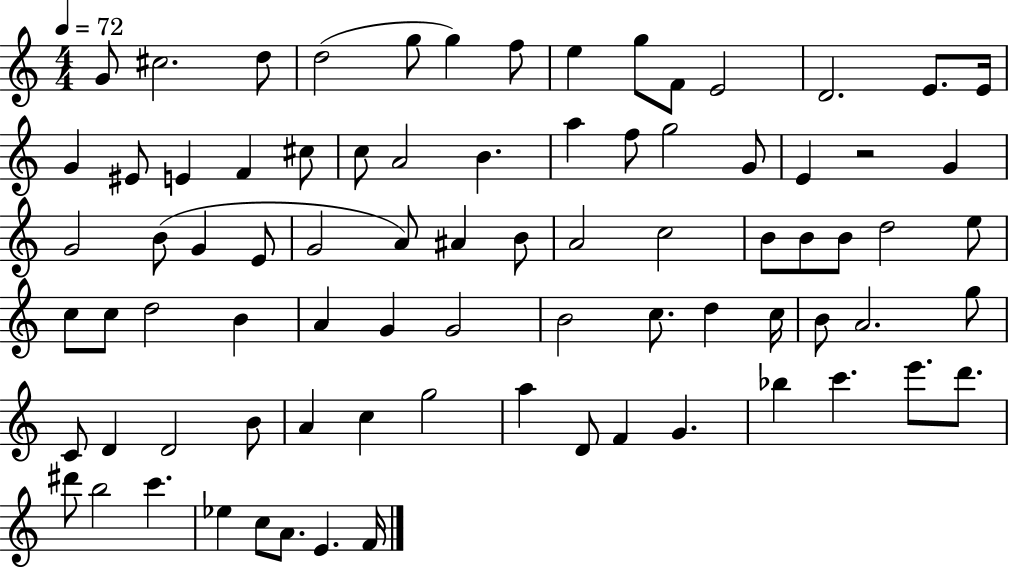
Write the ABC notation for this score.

X:1
T:
M:4/4
L:1/8
Q:1/4=72
K:C
G ^c6 d | (d4 g g2) f | e2 g F E4 | D6 E3/2 E/2 |
G2 ^E =E2 F2 ^c | c A4 B3 | a2 f g4 G | E2 z4 G2 |
G4 (B G2 E | G4 A) ^A2 B | A4 c4 | B B B d4 e |
c c d4 B2 | A2 G2 G4 | B4 c3/2 d2 c/2 | B A6 g |
C D2 D4 B | A2 c2 g4 | a2 D F2 G3 | _b2 c'3 e'3/2 d'3/2 |
^d' b4 c'3 | _e2 c A3/2 =E3 F/2 |]